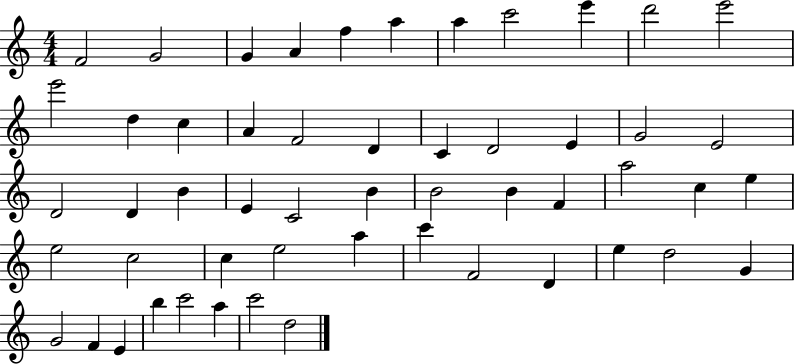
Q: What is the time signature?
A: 4/4